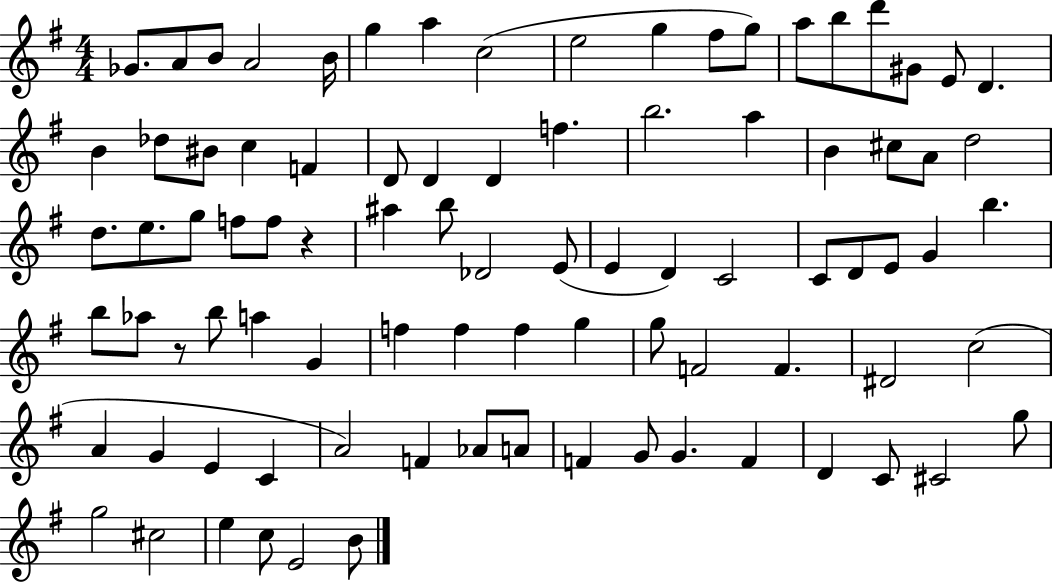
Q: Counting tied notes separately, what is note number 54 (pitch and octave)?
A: A5